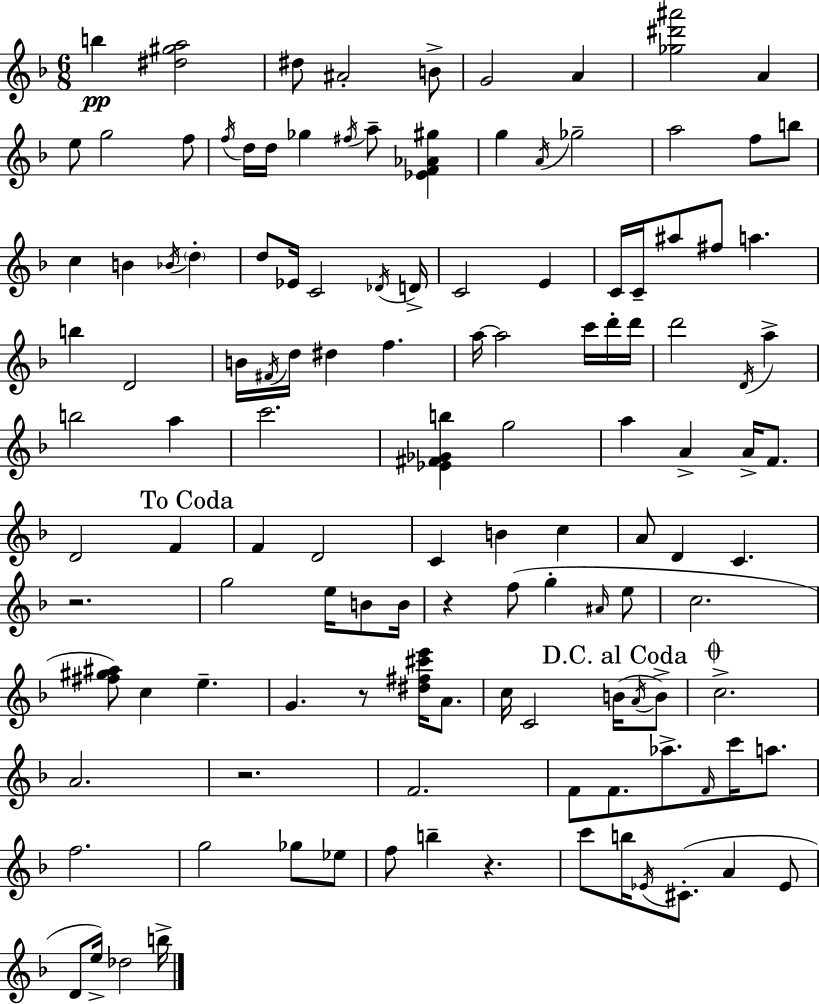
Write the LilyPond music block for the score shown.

{
  \clef treble
  \numericTimeSignature
  \time 6/8
  \key d \minor
  b''4\pp <dis'' gis'' a''>2 | dis''8 ais'2-. b'8-> | g'2 a'4 | <ges'' dis''' ais'''>2 a'4 | \break e''8 g''2 f''8 | \acciaccatura { f''16 } d''16 d''16 ges''4 \acciaccatura { fis''16 } a''8-- <ees' f' aes' gis''>4 | g''4 \acciaccatura { a'16 } ges''2-- | a''2 f''8 b''8 | \break c''4 b'4 \acciaccatura { bes'16 } \parenthesize d''4-. | d''8 ees'16 c'2 \acciaccatura { des'16 } d'16-> | c'2 e'4 | c'16 c'16-- ais''8 fis''8 a''4. | \break b''4 d'2 | b'16 \acciaccatura { fis'16 } d''16 dis''4 f''4. | a''16~ a''2 c'''16 d'''16-. d'''16 | d'''2 \acciaccatura { d'16 } a''4-> | \break b''2 a''4 | c'''2. | <ees' fis' ges' b''>4 g''2 | a''4 a'4-> a'16-> f'8. | \break d'2 f'4 | \once \override Score.RehearsalMark.break-visibility = #begin-of-line-invisible \once \override Score.RehearsalMark.self-alignment-X = #RIGHT \mark "To Coda" f'4 d'2 | c'4 b'4 c''4 | a'8 d'4 c'4. | \break r2. | g''2 e''16 b'8 b'16 | r4 f''8( g''4-. \grace { ais'16 } e''8 | c''2. | \break <fis'' gis'' ais''>8) c''4 e''4.-- | g'4. r8 <dis'' fis'' cis''' e'''>16 a'8. | c''16 c'2 b'16( \acciaccatura { a'16 } b'8->) | \once \override Score.RehearsalMark.break-visibility = #begin-of-line-invisible \once \override Score.RehearsalMark.self-alignment-X = #RIGHT \mark "D.C. al Coda" <>^\markup { \musicglyph "scripts.coda" } c''2.-> | \break a'2. | r2. | f'2. | f'8 f'8. aes''8.-> \grace { f'16 } c'''16 a''8. | \break f''2. | g''2 ges''8 ees''8 | f''8 b''4-- r4. | c'''8 b''16 \acciaccatura { ees'16 } cis'8.-.( a'4 ees'8 | \break d'8 e''16->) des''2 b''16-> | \bar "|."
}